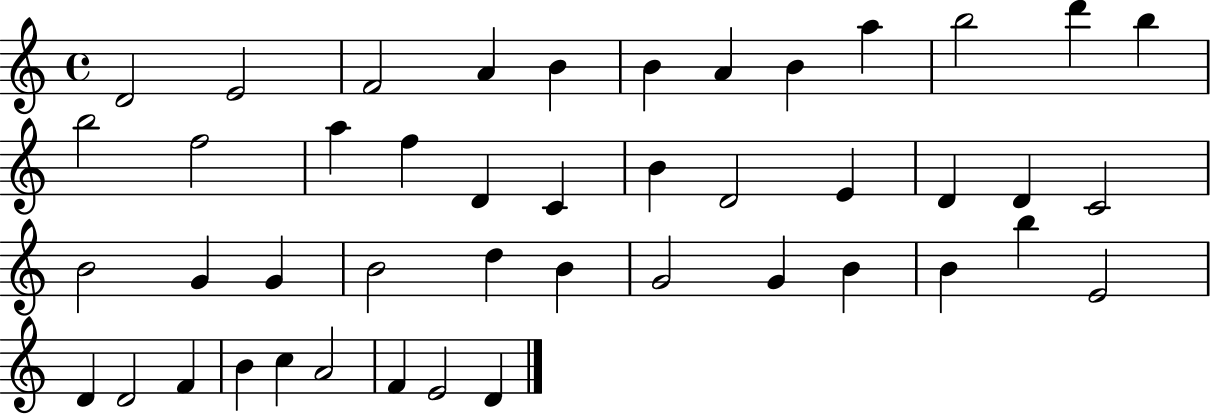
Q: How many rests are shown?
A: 0